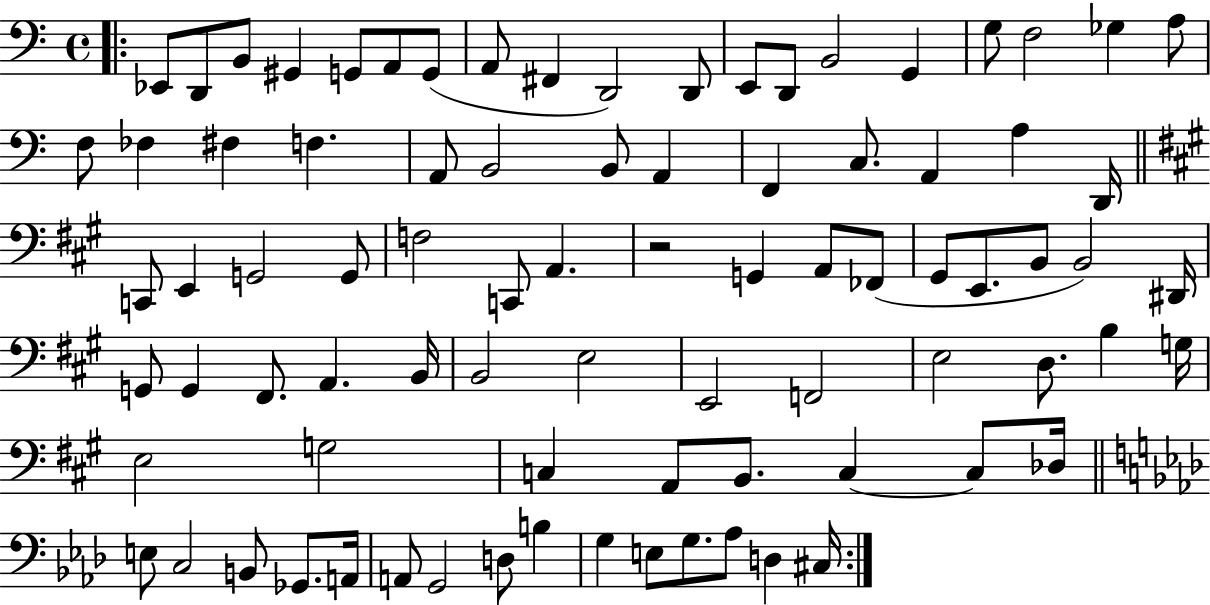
X:1
T:
M:C
L:1/8
K:C clef=bass
|: _E,, D,, B,, ^G,,2 =G,, A,, (=G,, | A,, ^F,,2 D,,4) D,, | E,, D,, B,,4 G,,2 | G, F,4 _G,2 A, |
F, _F,2 ^F,2 =F,3 | A,, B,,4 B,, A,,2 | F,,2 C,3/2 A,,2 A,2 D,,/2 ||
K:A clef=bass
=C,, E,,2 =G,,4 =G,, | =F,4 =C,, A,,3 | z4 =G,,2 A,, (_F,, | G,, E,,3/2 B,, B,,4) ^D,,/2 |
=G,, =G,,2 F,,3/2 A,,3 B,,/2 | B,,4 E,4 | E,,4 =F,,4 | E,4 D,3/2 B,2 =G,/2 |
E,4 =G,4 | =C,2 A,, B,,3/2 =C,2- =C, _D,/2 ||
K:Ab clef=bass
=E, C,4 =B,, _G,,3/2 =A,,/2 | =A,, G,,4 =D, =B,2 | G,2 =E, G,3/2 A, =D,2 ^C,/2 :|